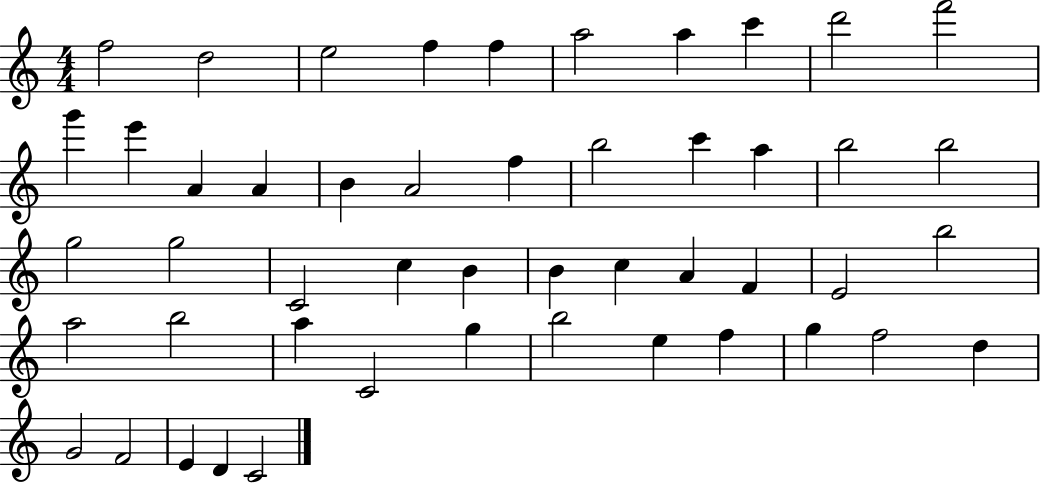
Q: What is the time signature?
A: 4/4